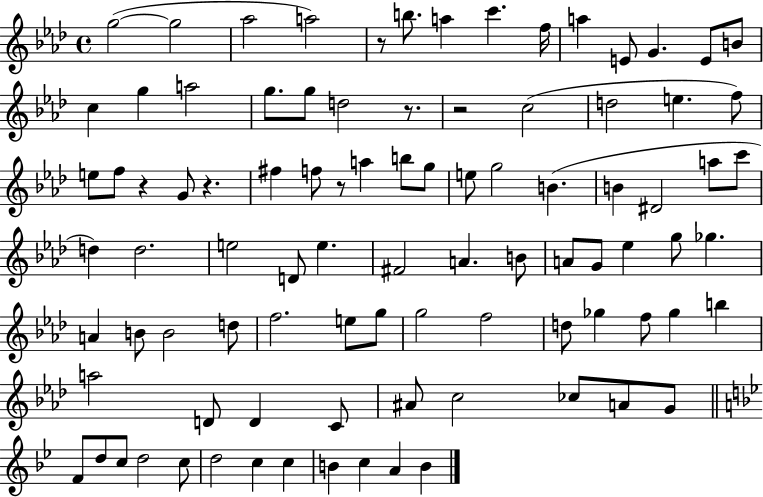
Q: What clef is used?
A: treble